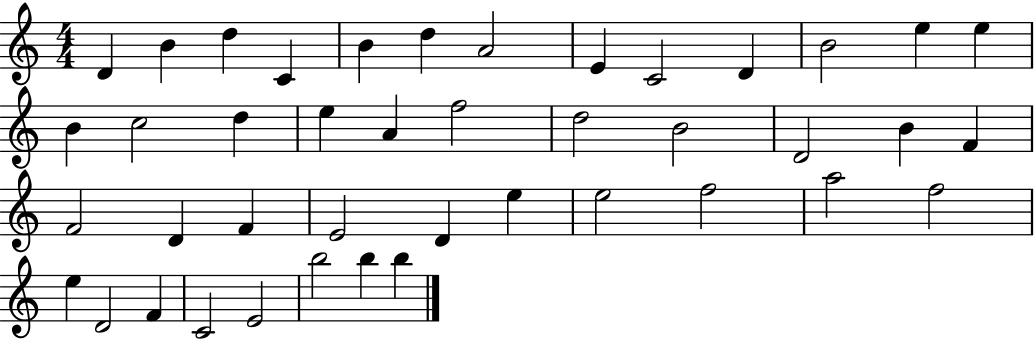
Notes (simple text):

D4/q B4/q D5/q C4/q B4/q D5/q A4/h E4/q C4/h D4/q B4/h E5/q E5/q B4/q C5/h D5/q E5/q A4/q F5/h D5/h B4/h D4/h B4/q F4/q F4/h D4/q F4/q E4/h D4/q E5/q E5/h F5/h A5/h F5/h E5/q D4/h F4/q C4/h E4/h B5/h B5/q B5/q